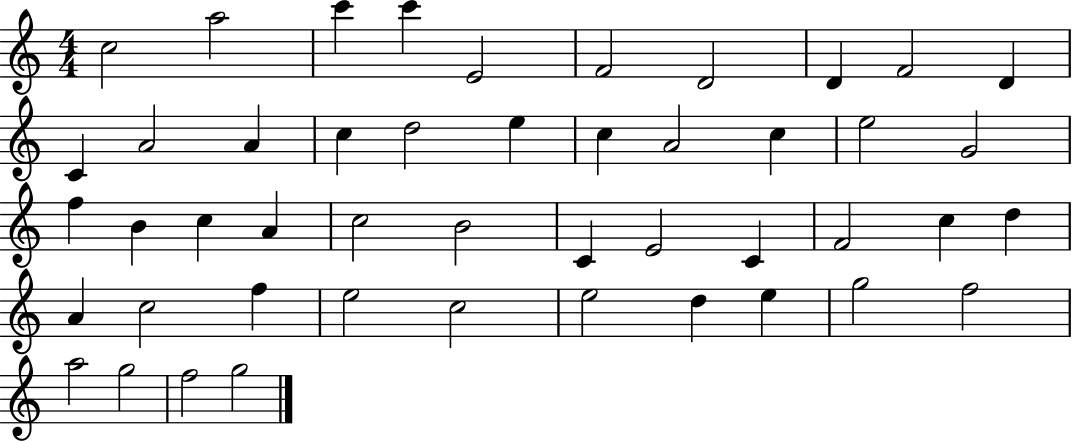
C5/h A5/h C6/q C6/q E4/h F4/h D4/h D4/q F4/h D4/q C4/q A4/h A4/q C5/q D5/h E5/q C5/q A4/h C5/q E5/h G4/h F5/q B4/q C5/q A4/q C5/h B4/h C4/q E4/h C4/q F4/h C5/q D5/q A4/q C5/h F5/q E5/h C5/h E5/h D5/q E5/q G5/h F5/h A5/h G5/h F5/h G5/h